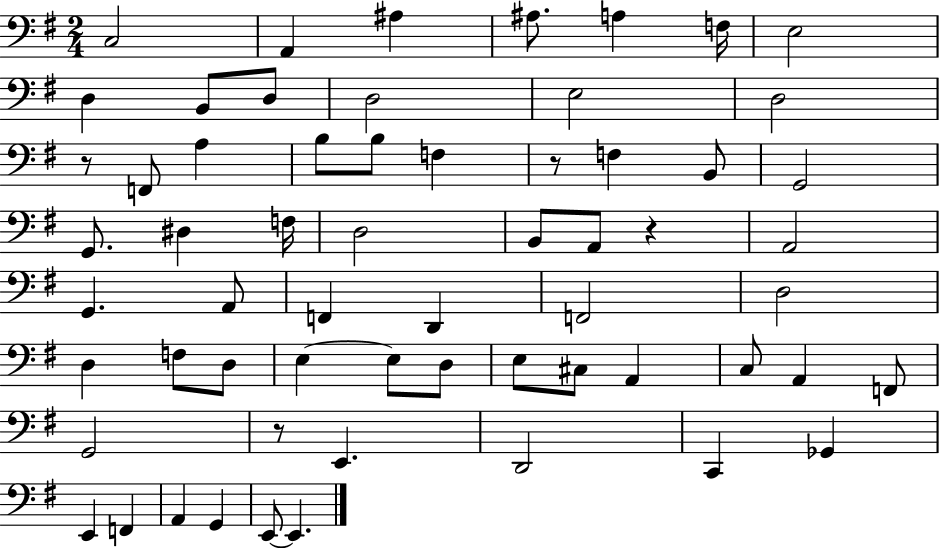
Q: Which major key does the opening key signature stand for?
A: G major